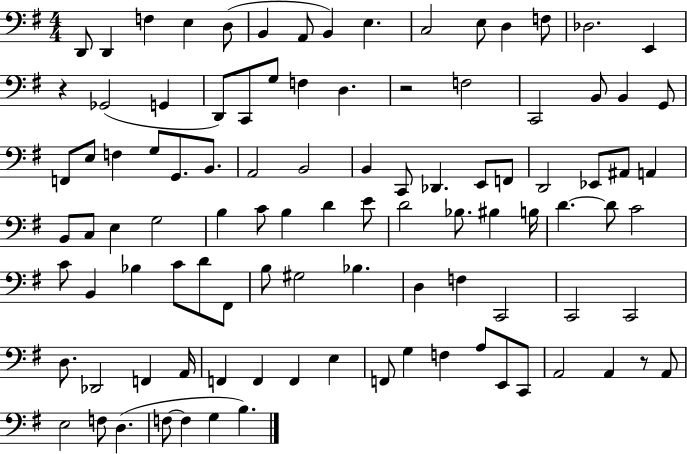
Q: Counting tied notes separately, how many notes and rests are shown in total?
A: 101